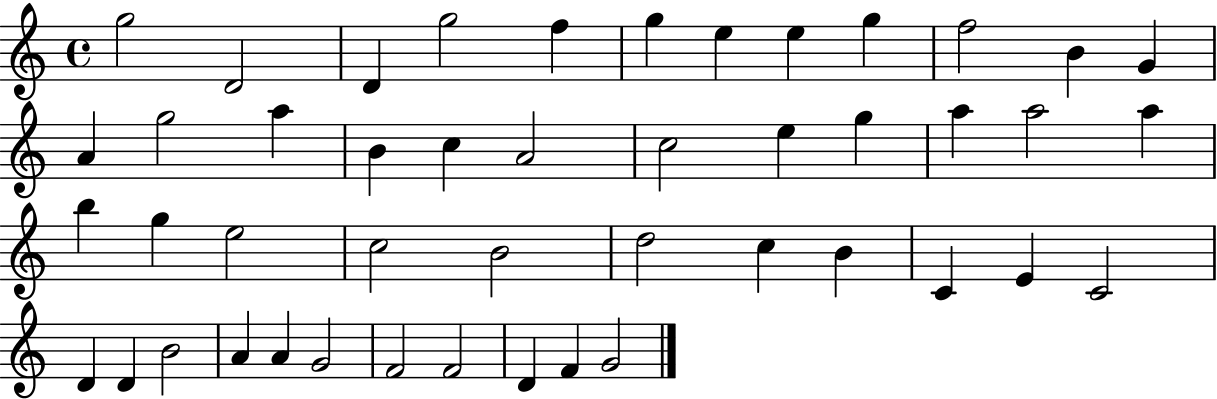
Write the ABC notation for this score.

X:1
T:
M:C
L:1/8
K:C
g4 D4 | D2 g4 f2 | g2 e2 e2 g2 | f4 B2 G2 |
A2 g4 a2 | B2 c2 A4 | c4 e2 g2 | a2 a4 a2 |
b2 g2 e4 | c4 B4 | d4 c2 B2 | C2 E2 C4 |
D2 D2 B4 | A2 A2 G4 | F4 F4 | D2 F2 G4 |]